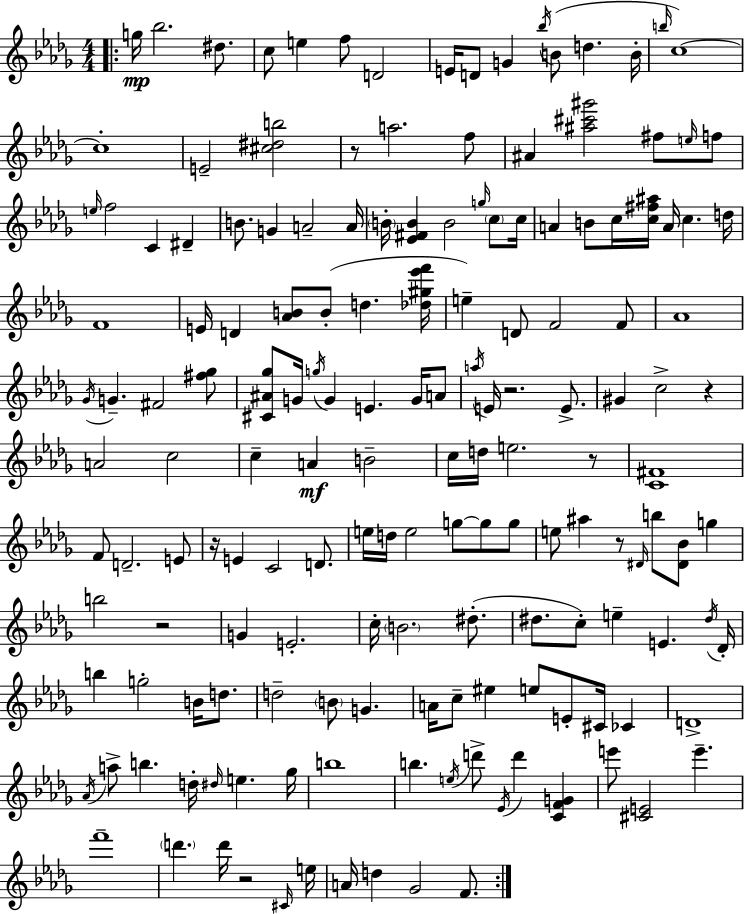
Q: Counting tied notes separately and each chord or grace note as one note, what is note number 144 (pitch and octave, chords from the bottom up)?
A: E6